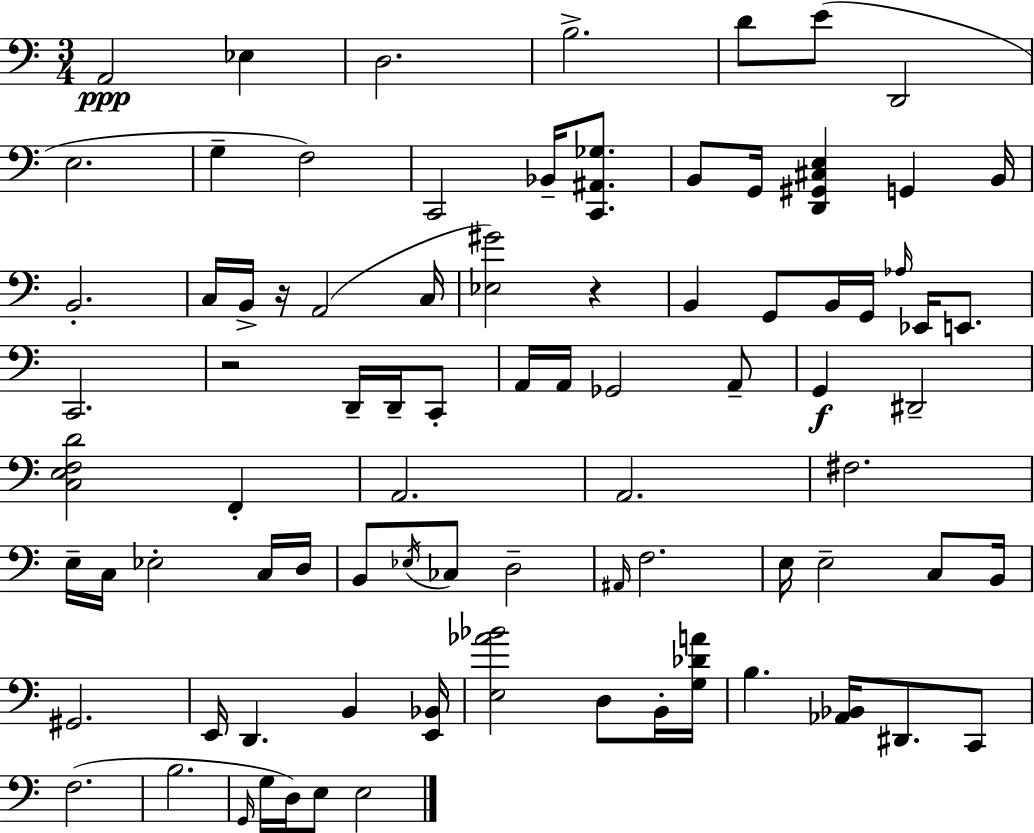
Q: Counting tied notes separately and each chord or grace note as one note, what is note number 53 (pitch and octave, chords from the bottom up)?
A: Eb3